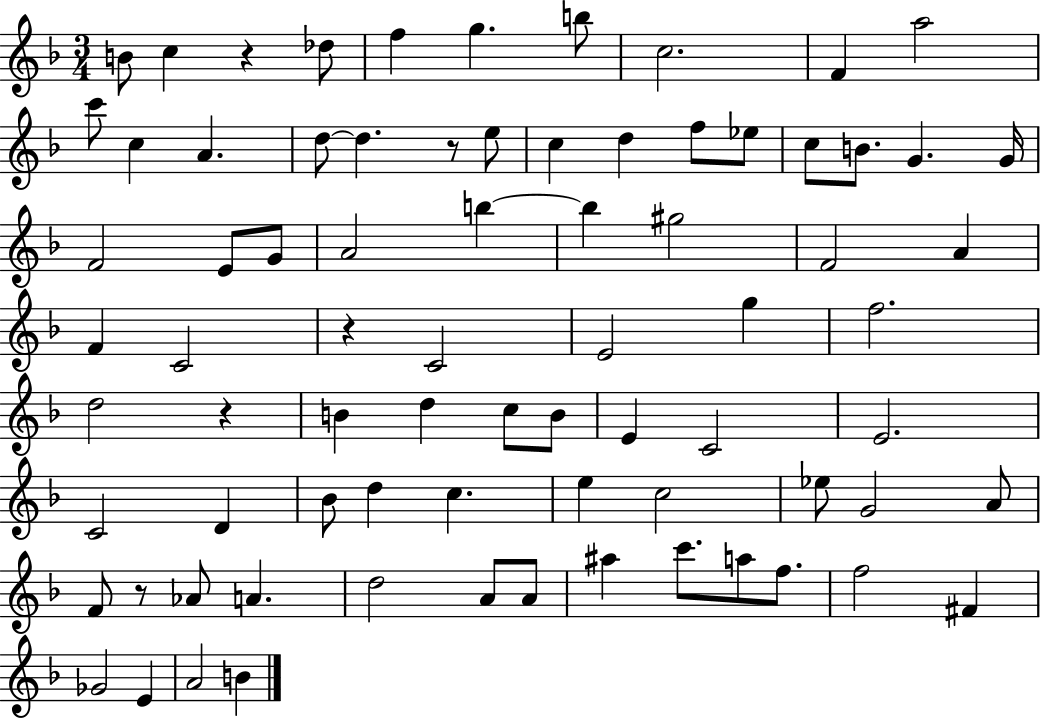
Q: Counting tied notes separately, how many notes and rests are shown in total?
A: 77